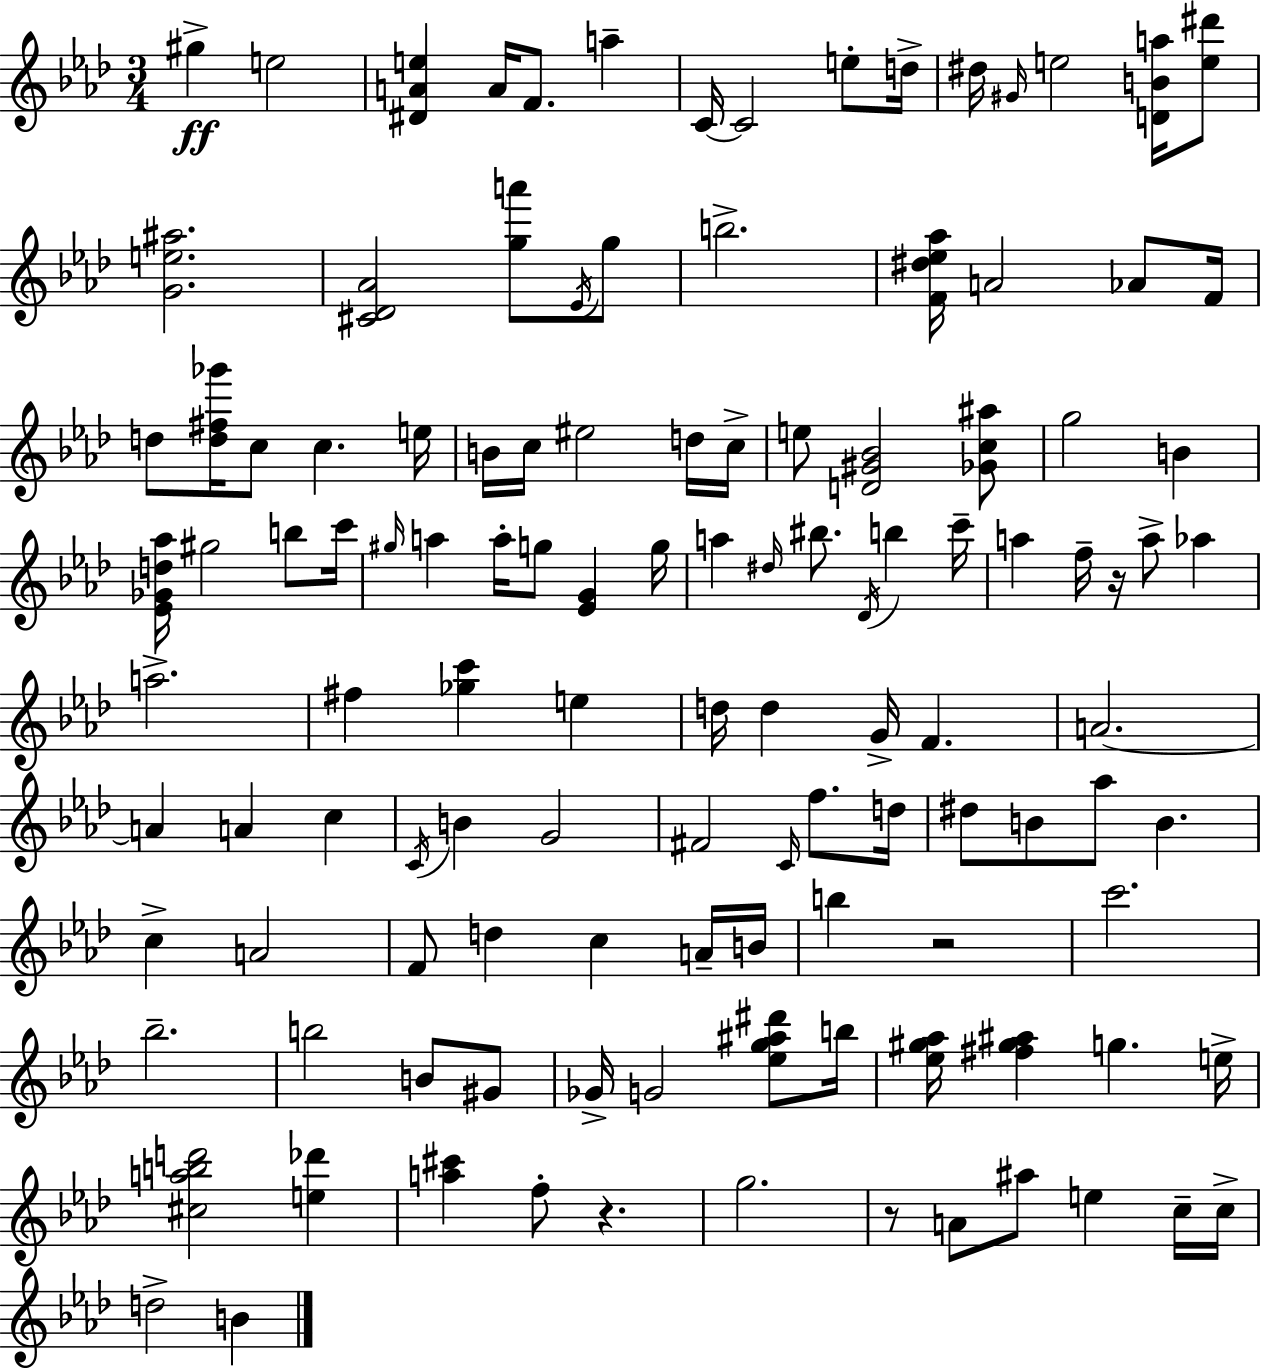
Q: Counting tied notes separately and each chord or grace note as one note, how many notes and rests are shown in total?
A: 120